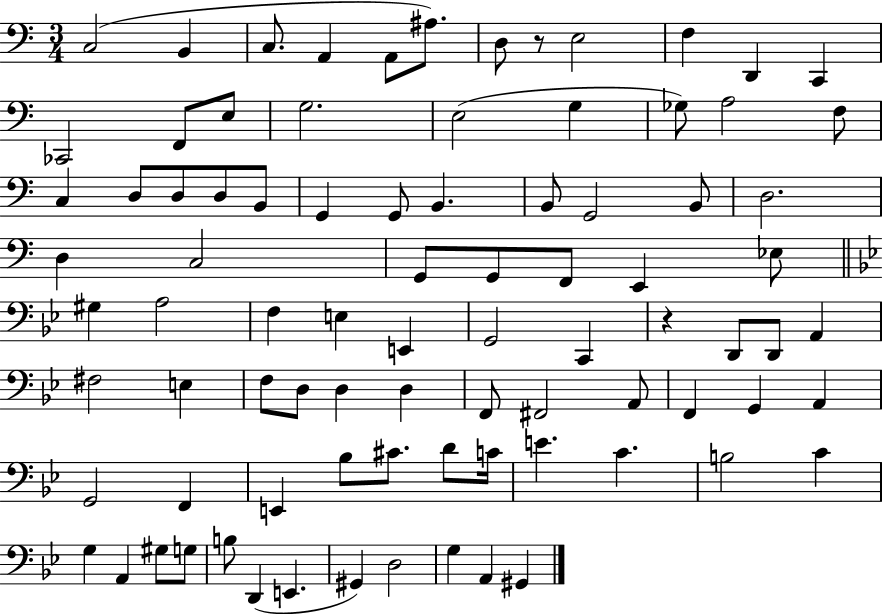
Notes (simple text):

C3/h B2/q C3/e. A2/q A2/e A#3/e. D3/e R/e E3/h F3/q D2/q C2/q Cb2/h F2/e E3/e G3/h. E3/h G3/q Gb3/e A3/h F3/e C3/q D3/e D3/e D3/e B2/e G2/q G2/e B2/q. B2/e G2/h B2/e D3/h. D3/q C3/h G2/e G2/e F2/e E2/q Eb3/e G#3/q A3/h F3/q E3/q E2/q G2/h C2/q R/q D2/e D2/e A2/q F#3/h E3/q F3/e D3/e D3/q D3/q F2/e F#2/h A2/e F2/q G2/q A2/q G2/h F2/q E2/q Bb3/e C#4/e. D4/e C4/s E4/q. C4/q. B3/h C4/q G3/q A2/q G#3/e G3/e B3/e D2/q E2/q. G#2/q D3/h G3/q A2/q G#2/q